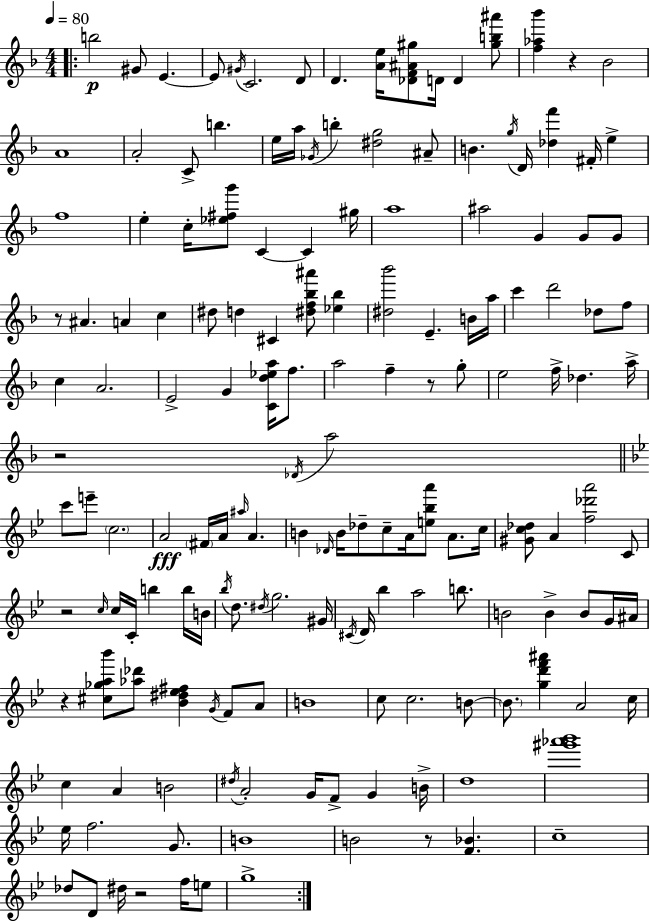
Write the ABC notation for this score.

X:1
T:
M:4/4
L:1/8
Q:1/4=80
K:Dm
|: !p!=b4 ^G E3- | E {/^G/2} C6 D | D3 [Ae]/2 [_DF^A^g] =D/2 =D2 [^g=b^a'] | [f_ab']2 z2 B4 |
A8 | .A4 !accent!C =b3 | e/2 a/2 {/_G/2} .=b2 [^d=g]4 !tenuto!^A | =B3 {/g/2} D/2 [_df']2 .^F/2 !accent!e2 |
f8 | .e2 .c/2 [_e^fg'] C2- C2 ^g/2 | a8 | ^a4 G2 G G |
z ^A3 =A2 c2 | ^d =d2 ^C2 [^dfb^a'] [_eb]2 | [^db']4 !tenuto!E3 =B/2 a/2 | c'2 d'4 _d f |
c2 A6 | !accent!E4 G2 [Cd_ea]/2 f3/2 | a4 !tenuto!f2 z .g | e4 !accent!f/2 _d3 !accent!a/2 |
z4 {/_D/2} a4 ||
K:Gm
c' !tenuto!=e' c6 | !fff!A4 ^F/2 A/2 {^a/2} =A3 | =B2 {_D/2} =B/2 !tenuto!_d !tenuto!c A/2 [=e_ba'] A3/2 c/2 | [^Gc_d] A2 [f_d'a']4 C |
z4 {c/2} c/2 .C/2 =b2 =b/2 =B/2 | {/b/2} d3/2 {/^d/2} g6 ^G/2 | {/^C/2} D/2 b2 a4 =b3/2 | =B4 !accent!=B2 =B G/2 ^A/2 |
z2 [^c_gab'] [_a_d'] [B^de^f]2 {/=G/2} =F =A | =B8 | c c6 =B- | =B3/2 [gd'f'^a']2 =A4 c/2 |
c2 A2 =B4 | {/^d/2} .A4 G/2 !accent!F G2 !accent!=B/2 | d8 | [^g'_a'b']8 |
e/2 f6 G3/2 | =B8 | =B4 z [F_B]3 | !tenuto!c8 |
_d =D ^d/2 z4 f/2 =e | !accent!g8 :|